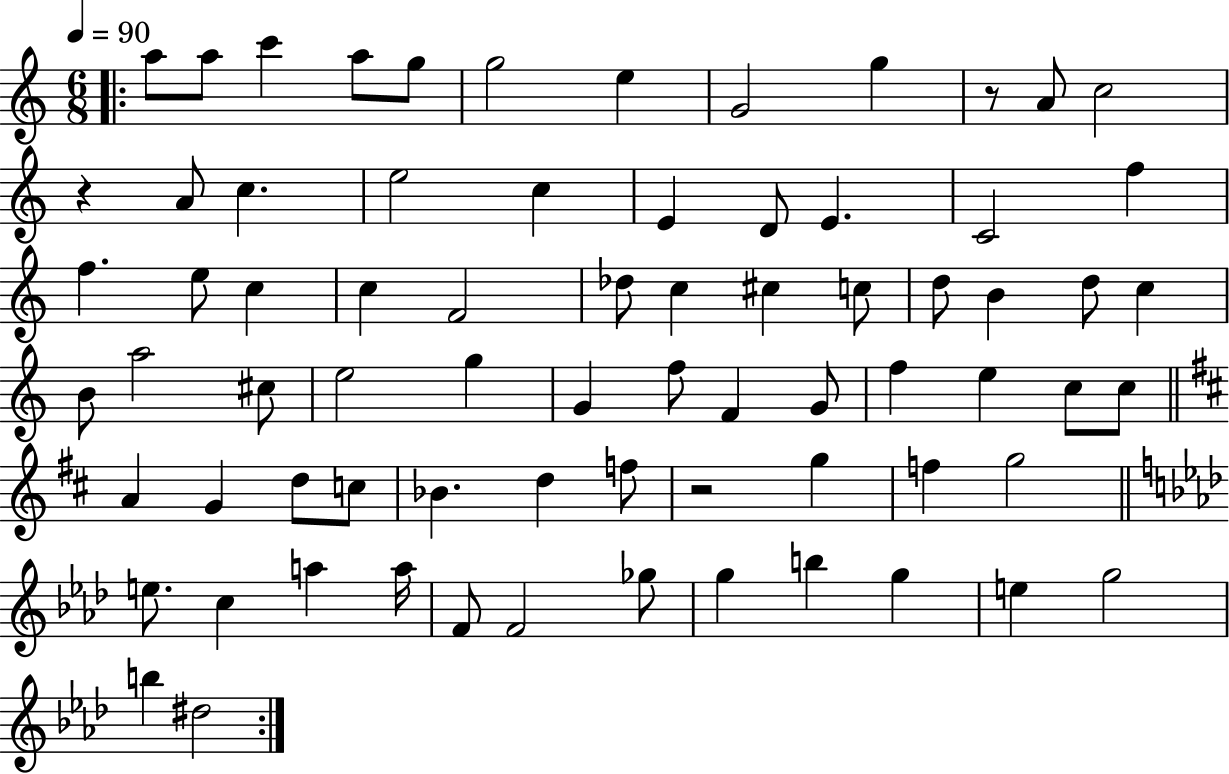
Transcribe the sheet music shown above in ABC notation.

X:1
T:
M:6/8
L:1/8
Q:1/4=90
K:C
|: a a c'2 a g | g4 e2 | G4 g2 | z A c4 |
z2 A c3 | e4 c2 | E2 D E3 | C4 f2 |
f3 e c2 | c2 F4 | _d c2 ^c2 =c | d B2 d c2 |
B a4 ^c | e4 g2 | G2 f F2 G | f2 e2 c c ||
K:Bm
A2 G2 d =c | _B3 d2 =f | z4 g2 | =f2 g4 ||
K:Fm
=e3/2 c2 =a2 =a/2 | F F4 _g | g2 =b2 g2 | =e2 g4 |
=b2 ^d4 :|